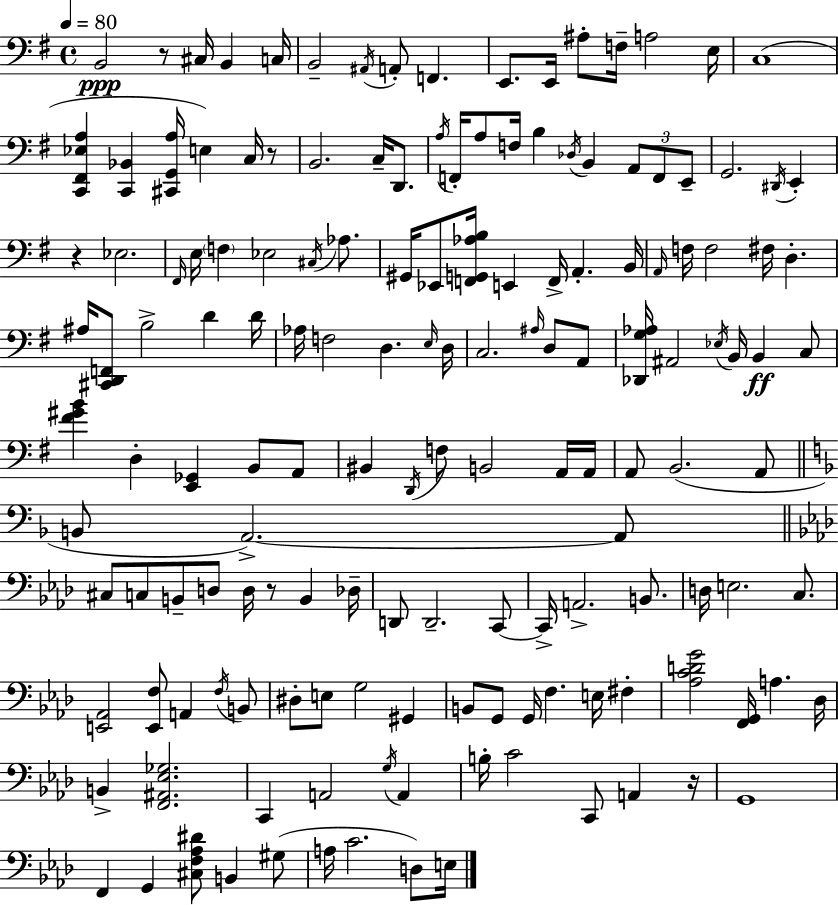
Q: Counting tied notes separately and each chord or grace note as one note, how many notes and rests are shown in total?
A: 152